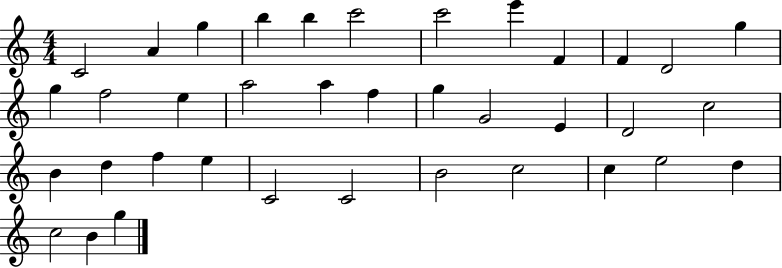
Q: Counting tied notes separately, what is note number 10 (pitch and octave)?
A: F4